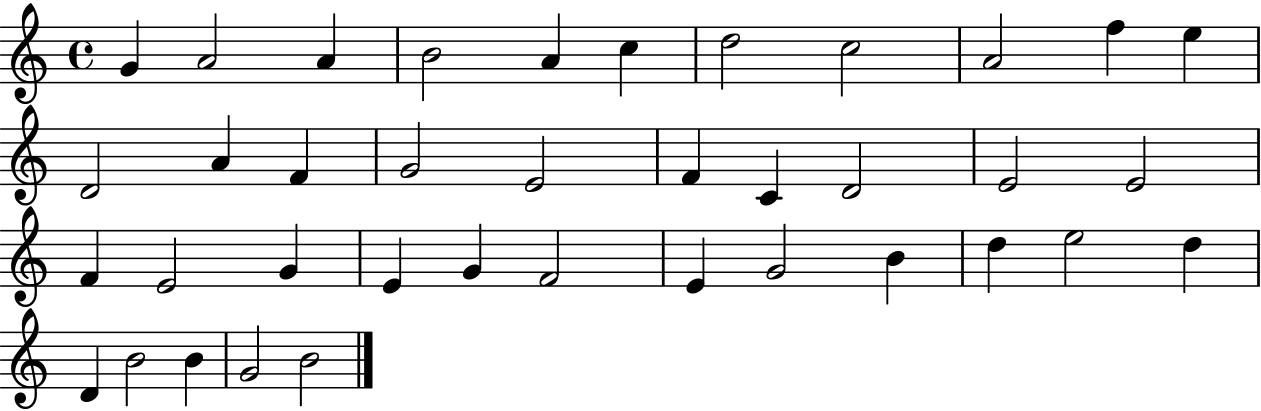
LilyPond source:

{
  \clef treble
  \time 4/4
  \defaultTimeSignature
  \key c \major
  g'4 a'2 a'4 | b'2 a'4 c''4 | d''2 c''2 | a'2 f''4 e''4 | \break d'2 a'4 f'4 | g'2 e'2 | f'4 c'4 d'2 | e'2 e'2 | \break f'4 e'2 g'4 | e'4 g'4 f'2 | e'4 g'2 b'4 | d''4 e''2 d''4 | \break d'4 b'2 b'4 | g'2 b'2 | \bar "|."
}